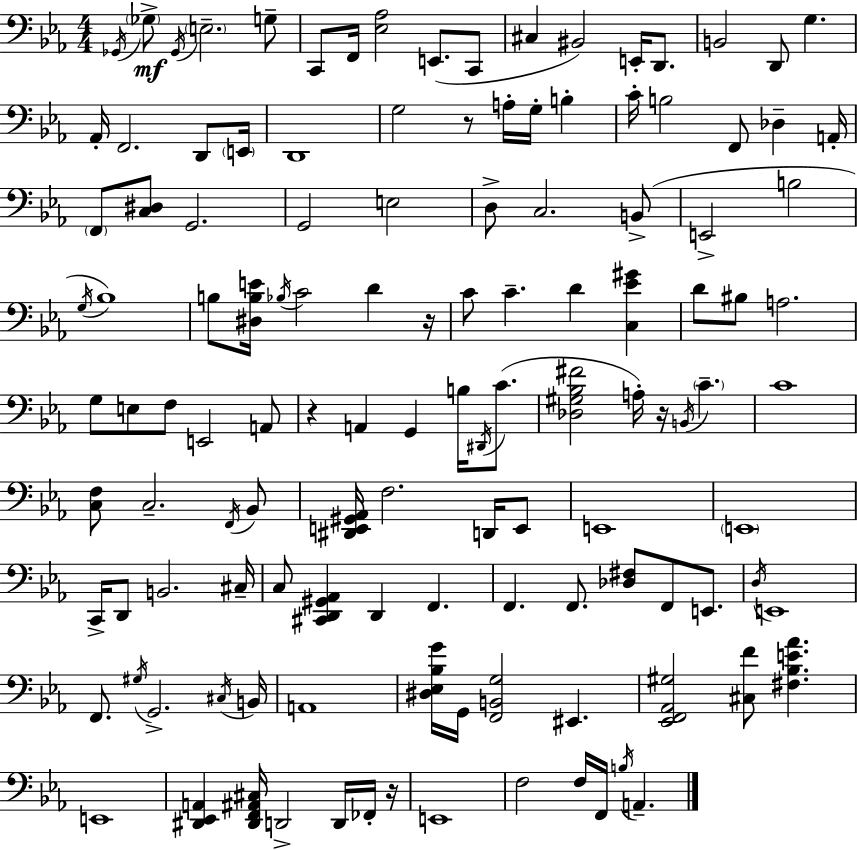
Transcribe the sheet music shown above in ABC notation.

X:1
T:
M:4/4
L:1/8
K:Cm clef=bass
{/_G,,/2} !mf!!accent!_G, {/_G,,/2} !tenuto!=E,6 !tenuto!=G, | C,, F,,/2 [E,A,]4 (=E,,3/2 C,, | ^C,2 ^B,,4) .=E,,/2 D,,3/2 | =B,,4 D,, G,3 |
.A,,/2 F,,6 D,, =E,,/2 | D,,8 | G,4 z .=A,/2 .G,/2 .=B,2 | .C/2 =B,4 F,, !tenuto!_D,2 .=A,,/2 |
F,, [C,^D,] G,,6 | G,,4 =E,4 | !accent!D, C,6 (!accent!=B,, | !accent!=E,,4 =B,4 |
{/G,/2} B,8) | =B, [^D,=B,=E]/2 {/_B,/2} C4 =D2 z/2 | C !tenuto!C3 D2 [C,E^G]2 | D ^B, =A,6 |
G, =E, F, =E,,4 =A,, | z2 =A,,2 G,,2 =B,/2 {/^D,,/2} (C3/2 | [_D,^G,B,^F]4 .=A,/2) z/2 {/=B,,/2} !tenuto!C3 | C8 |
[C,F,] !tenuto!C,6 {/F,,/2} B,, | [^D,,=E,,^G,,A,,]/2 F,6 =D,,/2 =E,, | =E,,8 | =E,,8 |
!accent!C,,/2 D,, =B,,6 !tenuto!^C,/2 | C, [^C,,D,,^G,,A,,]2 D,,2 F,,3 | F,,3 F,,3/2 [_D,^F,] =F,, =E,,3/2 | {/D,/2} =E,,8 |
F,,3/2 {/^G,/2} !accent!=G,,6 {/^C,/2} =B,,/2 | =A,,8 | [^D,E,B,G]/2 G,,/2 [F,,=B,,G,]4 ^E,,3 | [E,,F,,A,,^G,]4 [^C,F] [^F,B,=EA]3 |
=E,,8 | [^D,,E,,=A,,]2 [^D,,F,,^A,,^C,]/2 !accent!=D,,4 =D,,/2 ._F,,/2 z/2 | =E,,8 | F,4 F,/2 F,,/2 {/=B,/2} !tenuto!=A,,3 |]